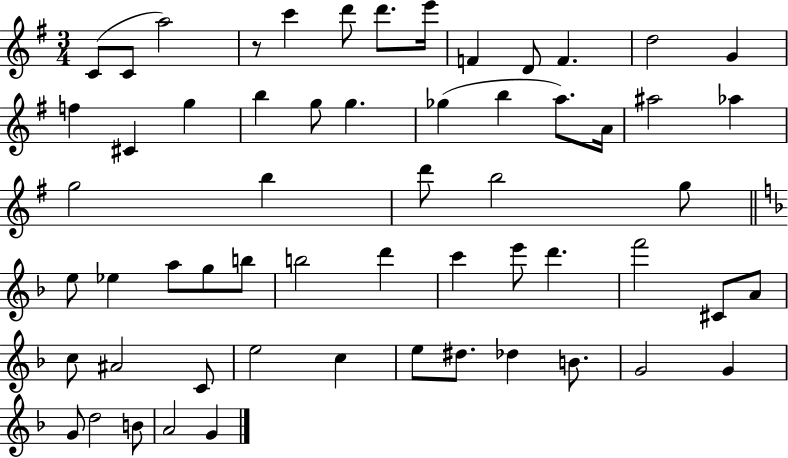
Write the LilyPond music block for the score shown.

{
  \clef treble
  \numericTimeSignature
  \time 3/4
  \key g \major
  c'8( c'8 a''2) | r8 c'''4 d'''8 d'''8. e'''16 | f'4 d'8 f'4. | d''2 g'4 | \break f''4 cis'4 g''4 | b''4 g''8 g''4. | ges''4( b''4 a''8.) a'16 | ais''2 aes''4 | \break g''2 b''4 | d'''8 b''2 g''8 | \bar "||" \break \key d \minor e''8 ees''4 a''8 g''8 b''8 | b''2 d'''4 | c'''4 e'''8 d'''4. | f'''2 cis'8 a'8 | \break c''8 ais'2 c'8 | e''2 c''4 | e''8 dis''8. des''4 b'8. | g'2 g'4 | \break g'8 d''2 b'8 | a'2 g'4 | \bar "|."
}